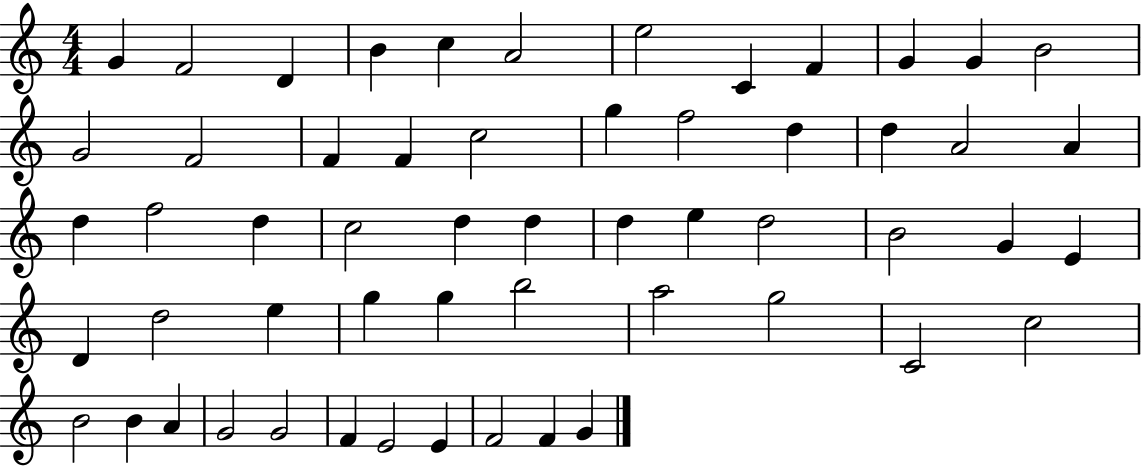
X:1
T:
M:4/4
L:1/8
K:C
G2 F4 D2 | B2 c2 A4 | e4 C2 F2 | G2 G2 B4 |
G4 F4 | F2 F2 c4 | g2 f4 d2 | d2 A4 A2 |
d2 f4 d2 | c4 d2 d2 | d2 e2 d4 | B4 G2 E2 |
D2 d4 e2 | g2 g2 b4 | a4 g4 | C4 c4 |
B4 B2 A2 | G4 G4 | F2 E4 E2 | F4 F2 G2 |]